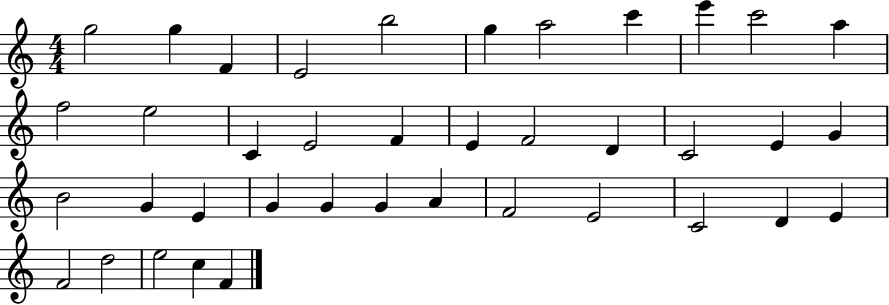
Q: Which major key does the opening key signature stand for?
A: C major